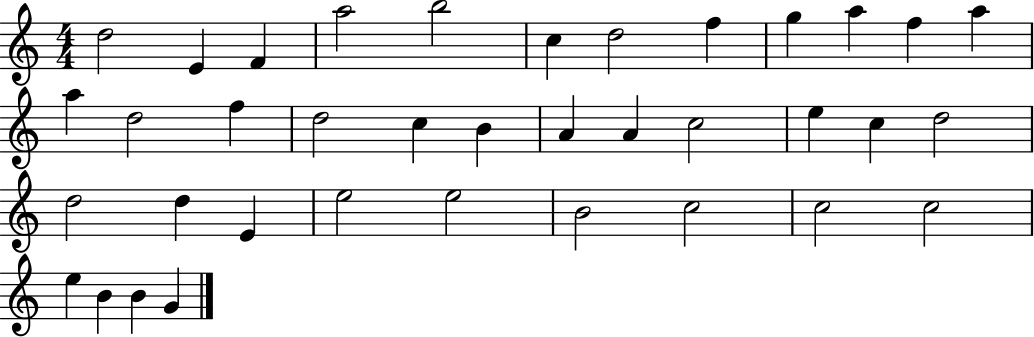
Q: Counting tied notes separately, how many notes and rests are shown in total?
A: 37